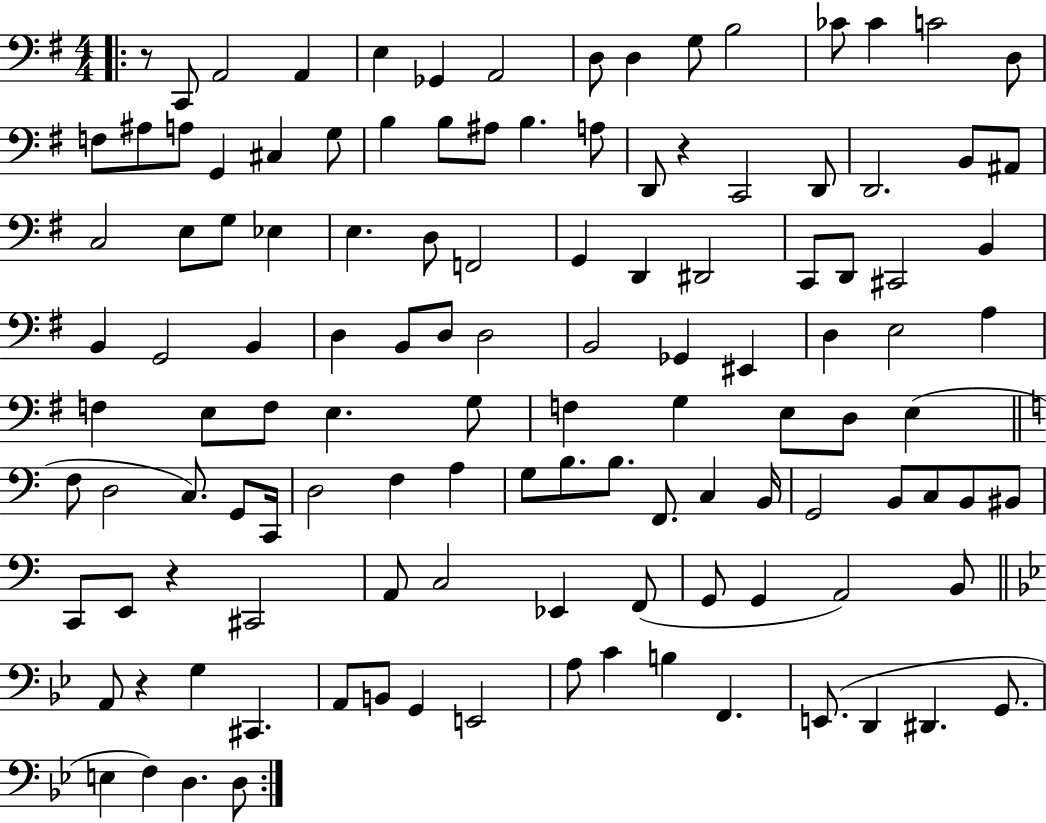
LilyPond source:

{
  \clef bass
  \numericTimeSignature
  \time 4/4
  \key g \major
  \repeat volta 2 { \bar ".|:" r8 c,8 a,2 a,4 | e4 ges,4 a,2 | d8 d4 g8 b2 | ces'8 ces'4 c'2 d8 | \break f8 ais8 a8 g,4 cis4 g8 | b4 b8 ais8 b4. a8 | d,8 r4 c,2 d,8 | d,2. b,8 ais,8 | \break c2 e8 g8 ees4 | e4. d8 f,2 | g,4 d,4 dis,2 | c,8 d,8 cis,2 b,4 | \break b,4 g,2 b,4 | d4 b,8 d8 d2 | b,2 ges,4 eis,4 | d4 e2 a4 | \break f4 e8 f8 e4. g8 | f4 g4 e8 d8 e4( | \bar "||" \break \key c \major f8 d2 c8.) g,8 c,16 | d2 f4 a4 | g8 b8. b8. f,8. c4 b,16 | g,2 b,8 c8 b,8 bis,8 | \break c,8 e,8 r4 cis,2 | a,8 c2 ees,4 f,8( | g,8 g,4 a,2) b,8 | \bar "||" \break \key g \minor a,8 r4 g4 cis,4. | a,8 b,8 g,4 e,2 | a8 c'4 b4 f,4. | e,8.( d,4 dis,4. g,8. | \break e4 f4) d4. d8 | }
}